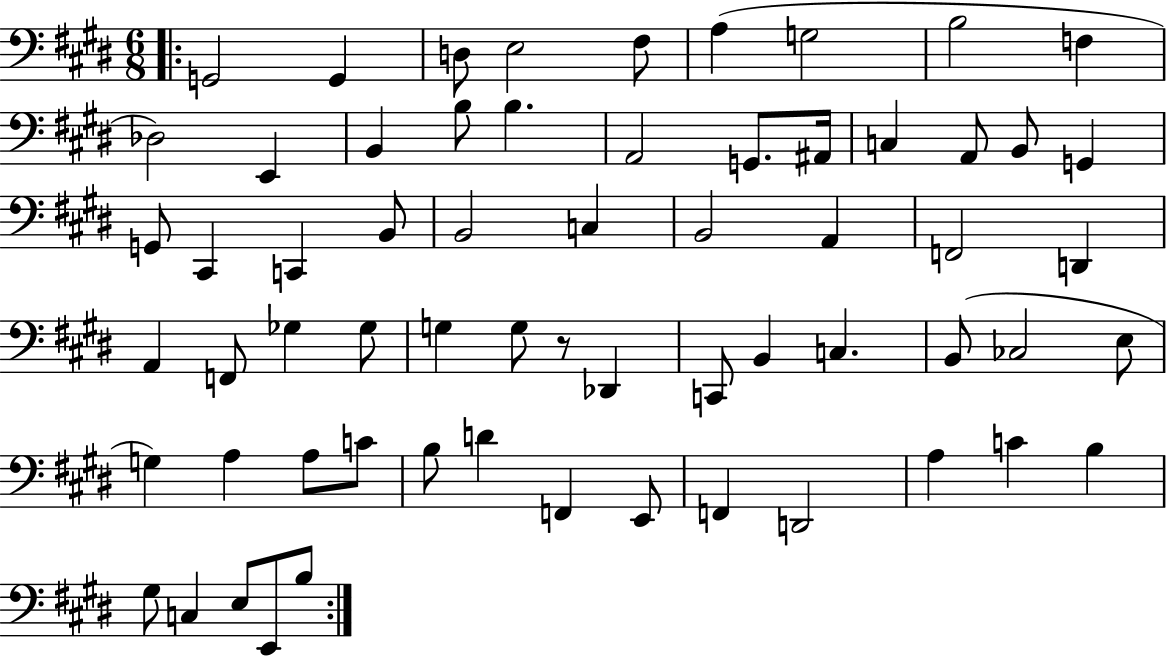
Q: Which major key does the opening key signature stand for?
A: E major